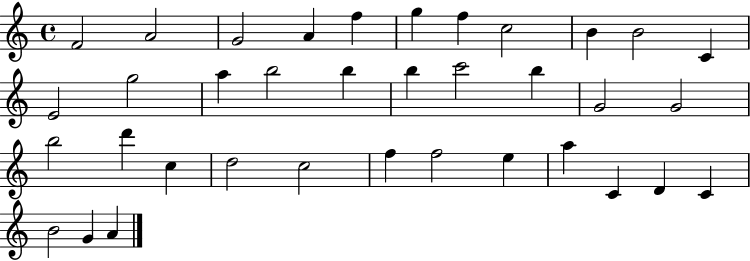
X:1
T:
M:C
L:1/8
K:C
F4 A4 | G4 A2 f2 | g2 f2 c4 | B2 B4 C2 |
E4 g4 | a2 b4 b2 | b2 c'4 b2 | G4 G4 |
b4 d'2 c2 | d4 c4 | f2 f4 e2 | a2 C2 D2 C2 |
B4 G2 A2 |]